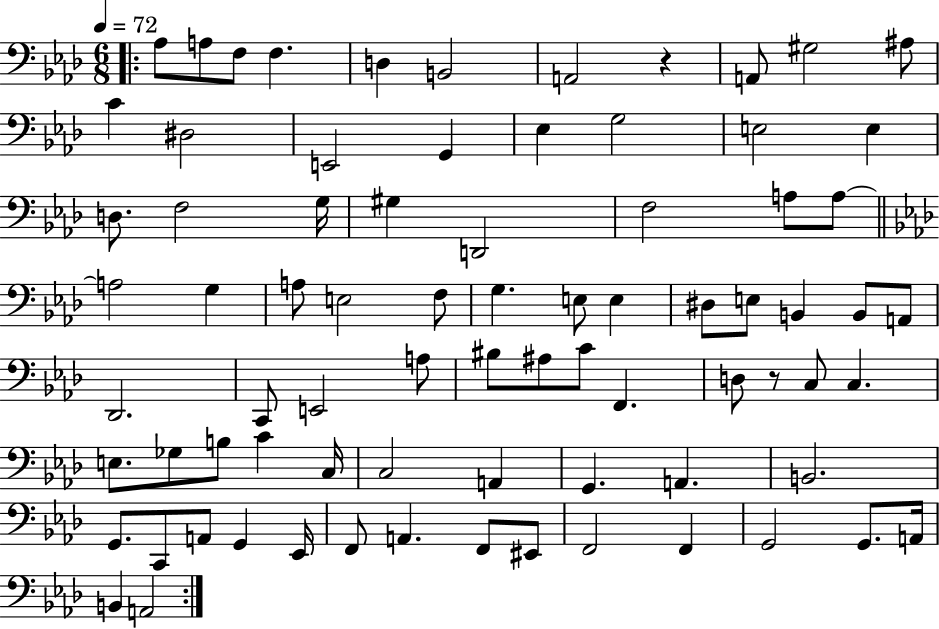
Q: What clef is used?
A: bass